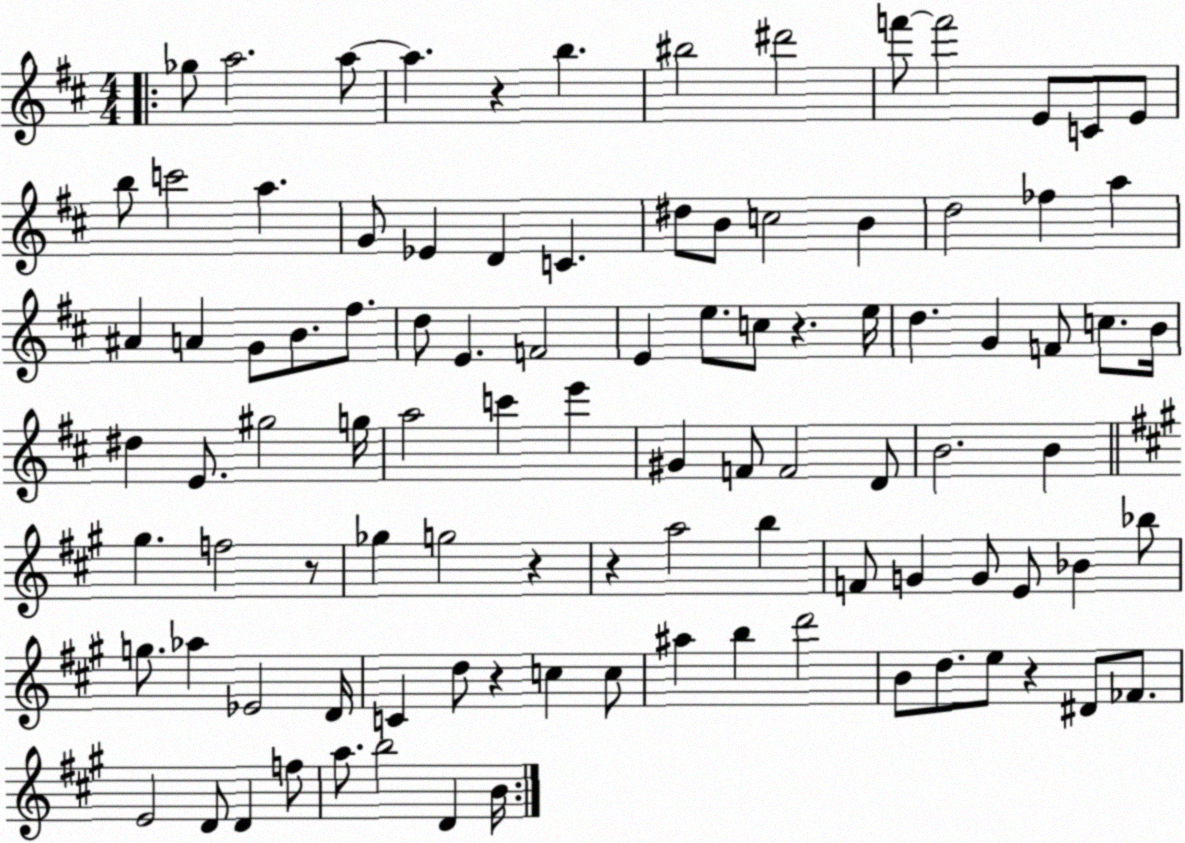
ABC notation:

X:1
T:
M:4/4
L:1/8
K:D
|: _g a6 a- | a3 z2 b3 | ^b4 ^d'4 | =f'- =f'4 E =C E |
b =c'4 a3 | G _E2 D2 =C3 | ^d B =c4 B2 | d4 _f2 a2 |
^A2 =A2 G B3/2 f3/2 | d E3 =F4 | E2 e3/2 =c z3 e/2 | d3 G2 =F =c3/2 B/2 |
^d2 E3/2 ^g4 =g/2 | a4 =c'2 e'2 | ^G2 =F =F4 D | B6 B2 ||
K:A
g3 =f4 z | _g2 =g4 z2 | z2 a4 b2 | =F =G2 =G E _B2 _b |
=g3/2 _a2 _E4 D/2 | =C2 d z2 =c2 =c | ^a2 b2 d'4 | B d3/2 e z2 ^D _F3/2 |
E4 D D2 =f | a3/2 b4 D2 B/2 :|